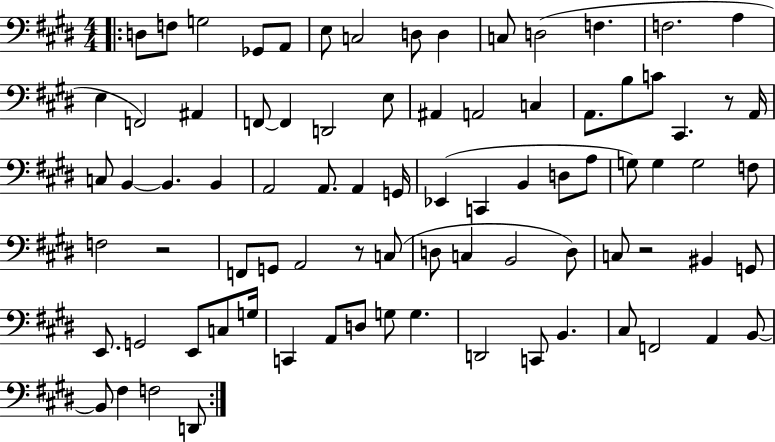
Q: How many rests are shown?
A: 4